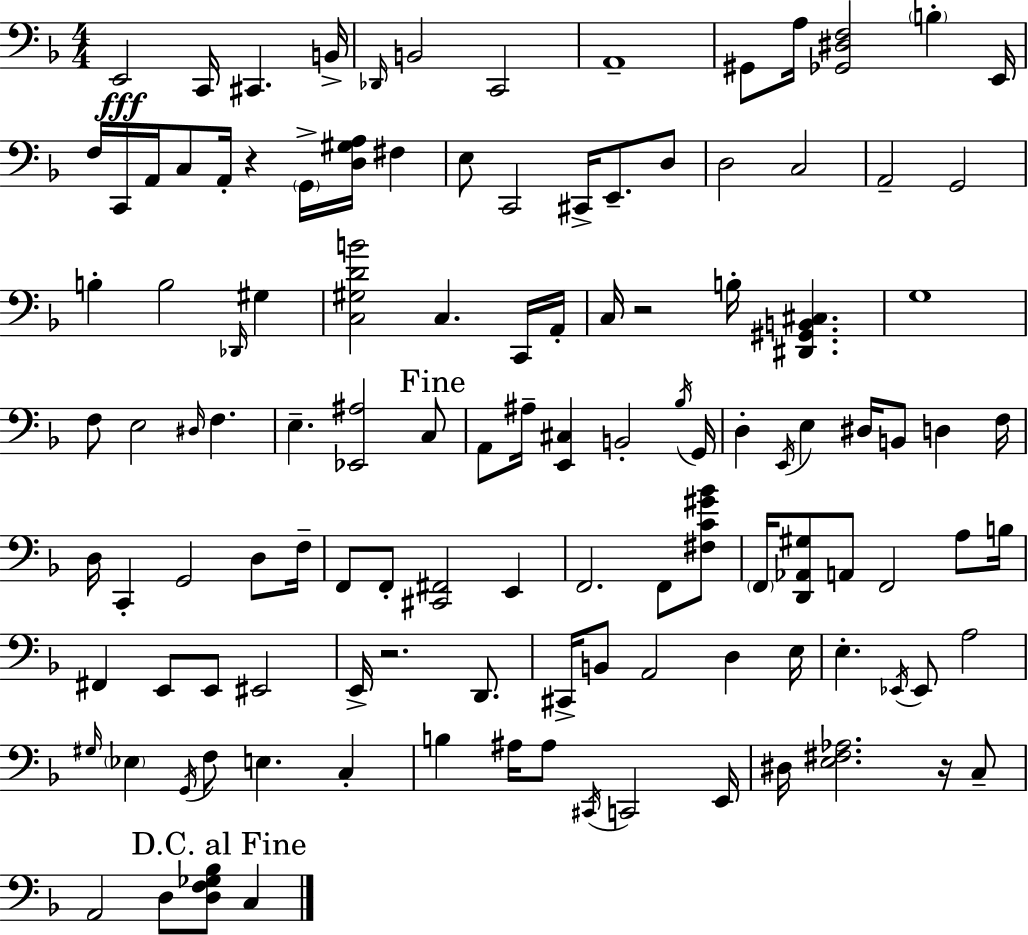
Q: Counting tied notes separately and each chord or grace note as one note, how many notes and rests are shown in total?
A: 118